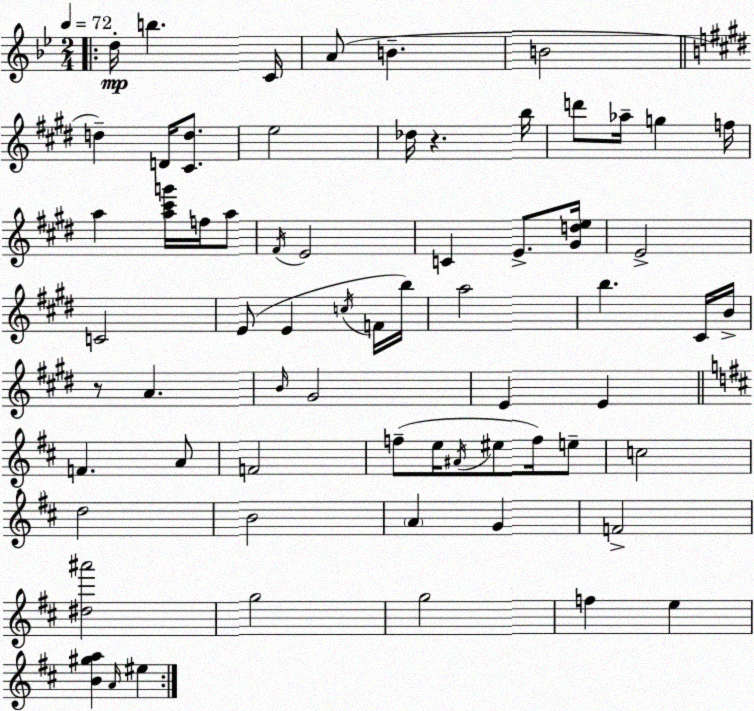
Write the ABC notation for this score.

X:1
T:
M:2/4
L:1/8
Q:1/4=72
K:Bb
|: !mp!.d/2 =b3 C/2 | (A !tenuto!=B3 | =B4 ||
K:E
!tenuto!=d2) =D/2 [C=d]3/2 | e4 | _d/2 z3 b/2 | =d' !tenuto!_a/2 =g2 =f/2 |
a2 [ac'=g']/2 =f/2 a | {/F/2} E4 | =C2 !accent!E3/2 [G=de]/2 | !accent!E4 |
=C4 | (E E2 {/=c/2} =F/2 b/2) | a4 | b3 C/2 !accent!B/2 |
z A3 | {B/2} G4 | E2 E2 ||
K:Bm
=F3 A | =F4 | (!tenuto!=f e/2 {/^A/2} ^e =f/2) !tenuto!=e | =c4 |
d4 | B4 | A2 G2 | !accent!=F4 |
[^d^a']4 | g4 | g4 | =f2 e2 |
[B^ga]2 {A/2} ^e2 :|